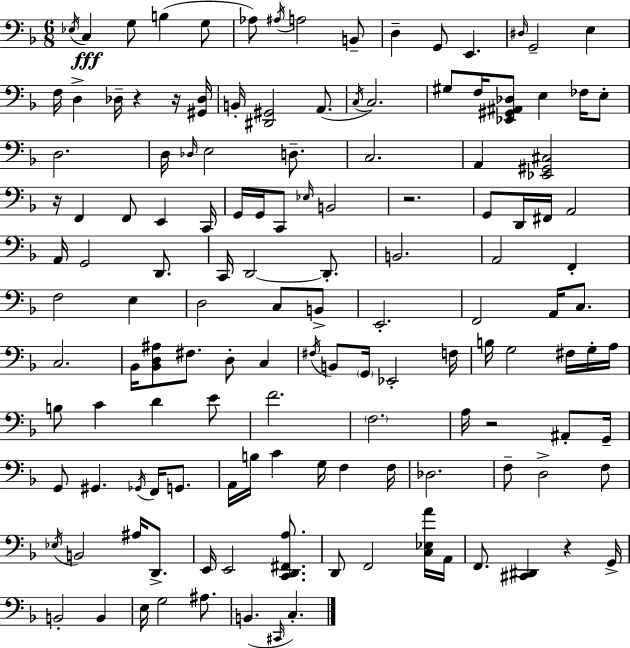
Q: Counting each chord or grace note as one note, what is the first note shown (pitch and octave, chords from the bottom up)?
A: Eb3